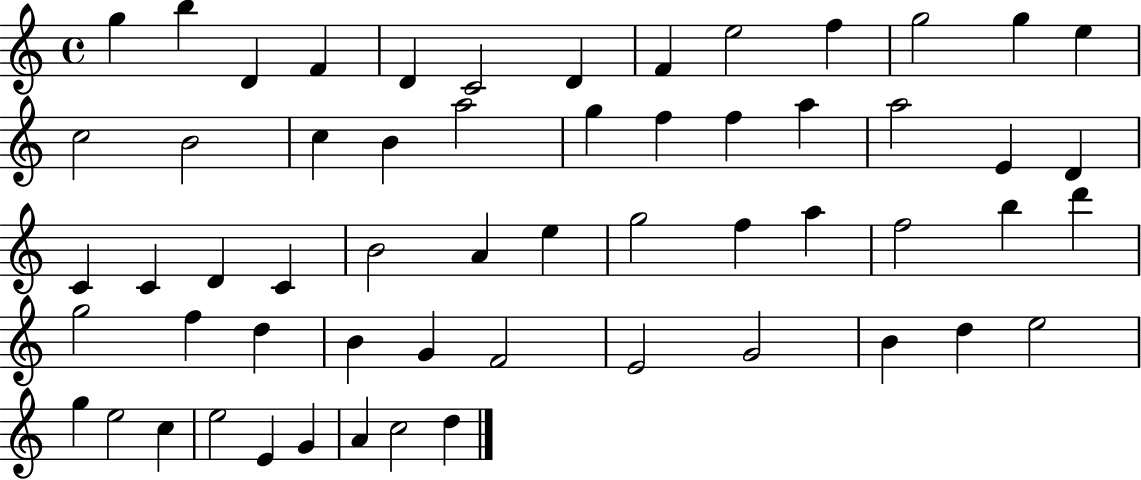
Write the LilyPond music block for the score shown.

{
  \clef treble
  \time 4/4
  \defaultTimeSignature
  \key c \major
  g''4 b''4 d'4 f'4 | d'4 c'2 d'4 | f'4 e''2 f''4 | g''2 g''4 e''4 | \break c''2 b'2 | c''4 b'4 a''2 | g''4 f''4 f''4 a''4 | a''2 e'4 d'4 | \break c'4 c'4 d'4 c'4 | b'2 a'4 e''4 | g''2 f''4 a''4 | f''2 b''4 d'''4 | \break g''2 f''4 d''4 | b'4 g'4 f'2 | e'2 g'2 | b'4 d''4 e''2 | \break g''4 e''2 c''4 | e''2 e'4 g'4 | a'4 c''2 d''4 | \bar "|."
}